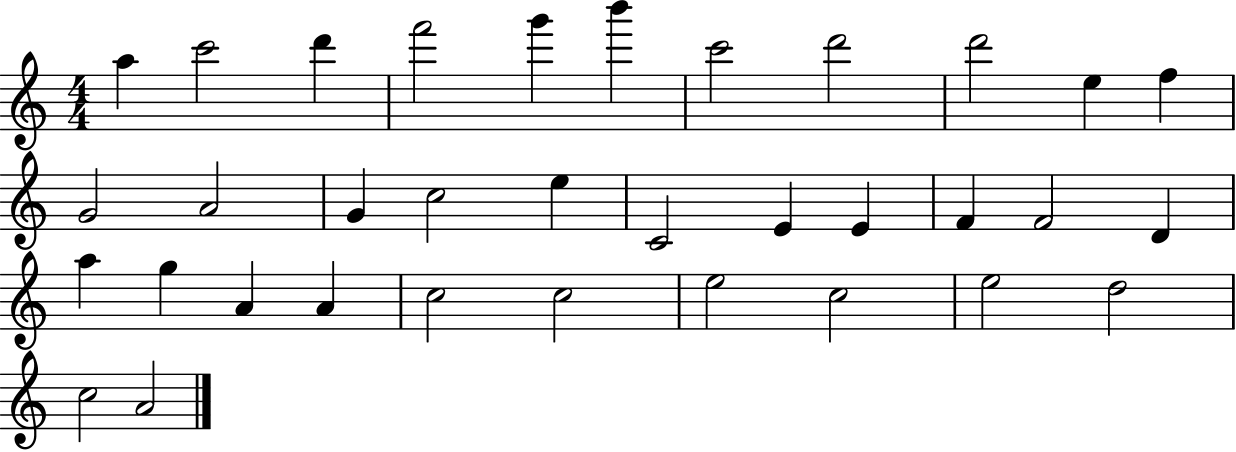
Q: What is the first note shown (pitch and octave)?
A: A5